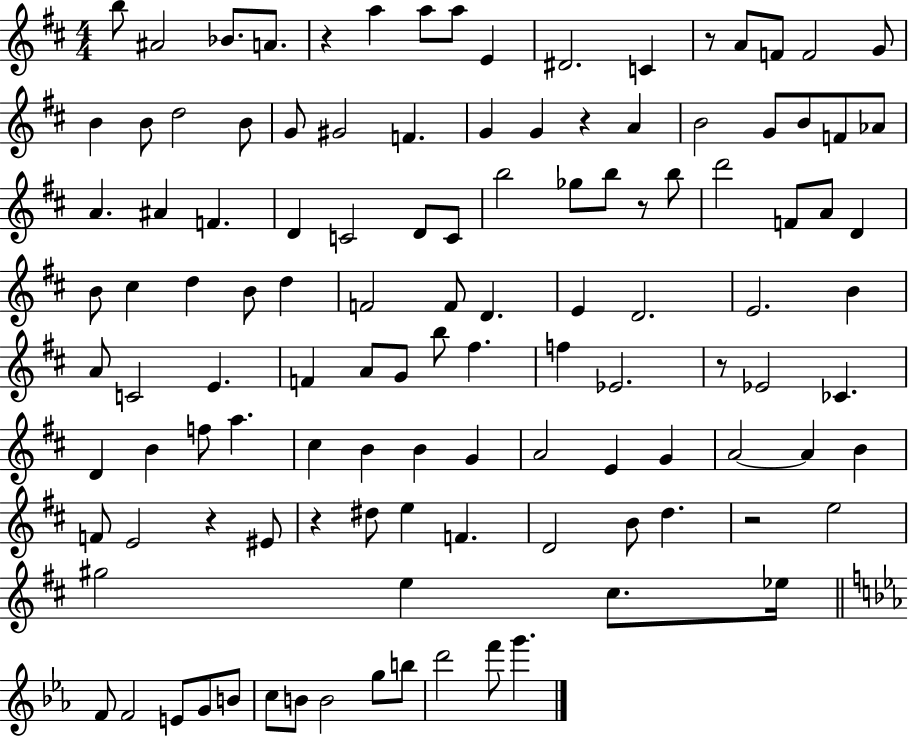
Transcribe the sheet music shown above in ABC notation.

X:1
T:
M:4/4
L:1/8
K:D
b ^A4 _B3/2 =A3/2 | z2 a2 a a E2 | ^D6 =C2 | z A =F =F4 G |
B2 B d4 B | G ^G4 =F3 | G2 G2 z2 A2 | B4 G B =F _A |
A3 ^A2 =F3 | D2 =C4 D =C | b4 _g b z b | d'4 =F A D2 |
B c2 d2 B d2 | =F4 =F D3 | E2 D6 | E6 B2 |
A =C4 E3 | =F2 A G b ^f3 | =f2 _E6 | z _E4 _C3 |
D2 B2 =f a3 | c2 B2 B2 G2 | A4 E2 G2 | A4- A2 B2 |
=F E4 z2 ^E | z2 ^d e2 =F3 | D4 B d3 | z4 e4 |
^g4 e2 c3/2 _e/2 ||
K:Cm
F F4 =E G =B | c =B =B4 g =b | d'4 f' g'3 |]